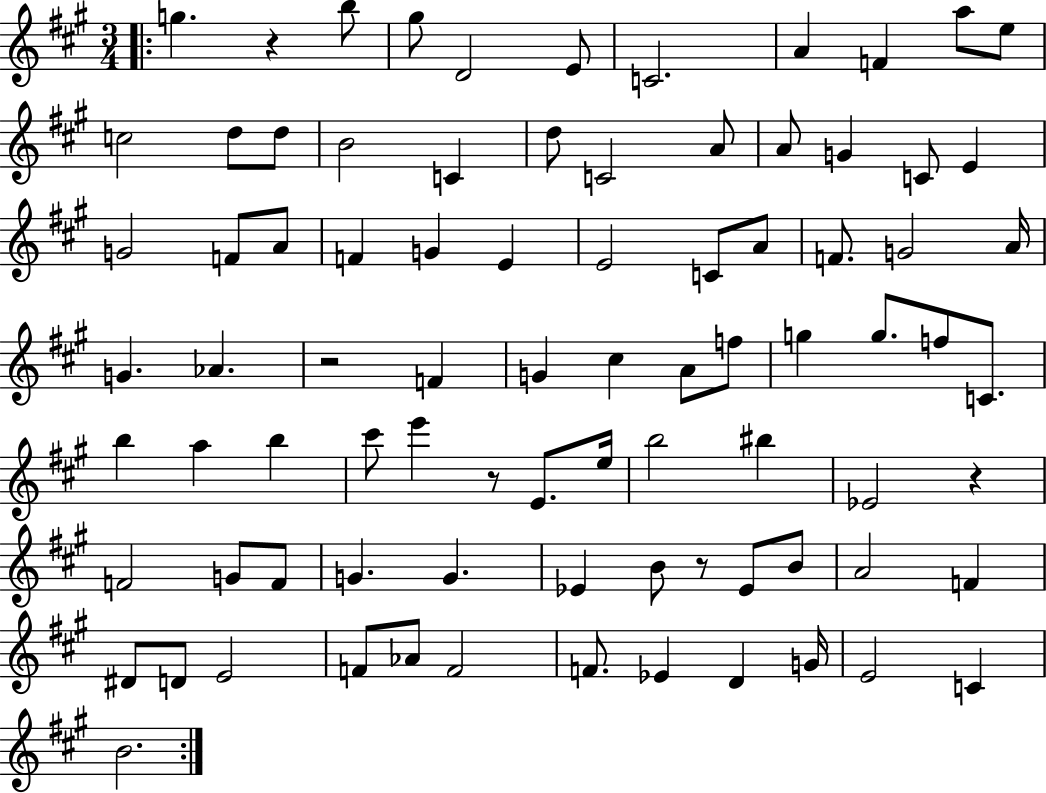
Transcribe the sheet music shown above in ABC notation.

X:1
T:
M:3/4
L:1/8
K:A
|: =g3 z2 b | g D4 E | =C6 | A2 =F2 a e |
=c4 d d | B4 =C2 | d =C4 A | A =G2 =C E2 |
=G4 =F A | =F2 =G2 E2 | E4 =C A | =F3/2 =G4 A/2 |
=G3 _A3 | z4 =F2 | =G2 c2 A =f | =g2 =g3/2 =f =C3/2 |
b2 a2 b2 | c' e'2 z E3/2 e/2 | b4 ^b2 | _E4 z2 |
=F4 =G =F | =G3 =G3 | _E2 B z _E B | A4 =F2 |
^D =D E4 | =F _A =F4 | =F3/2 _E2 D2 =G/2 | E4 =C2 |
B6 :|